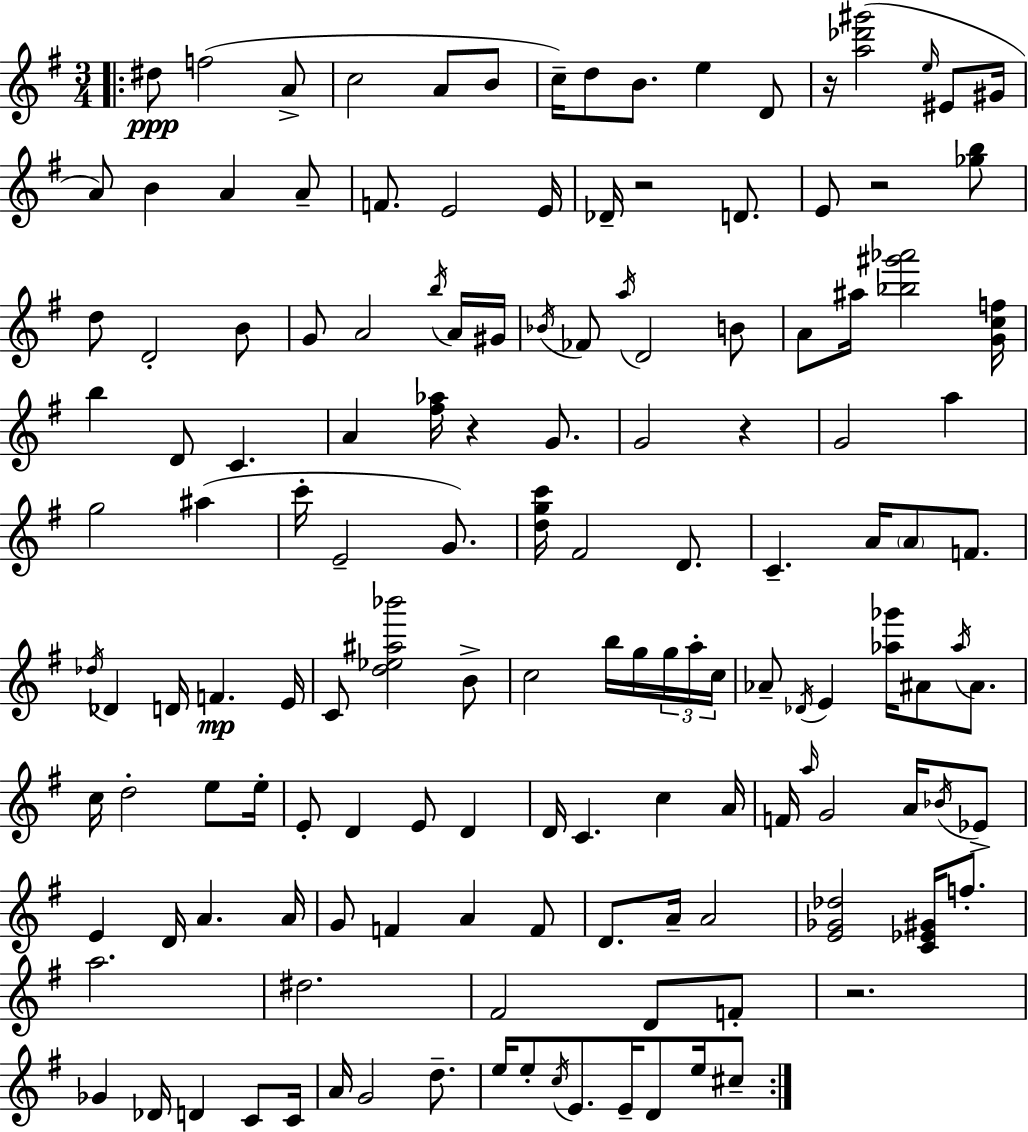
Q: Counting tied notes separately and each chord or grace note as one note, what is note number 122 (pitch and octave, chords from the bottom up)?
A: F4